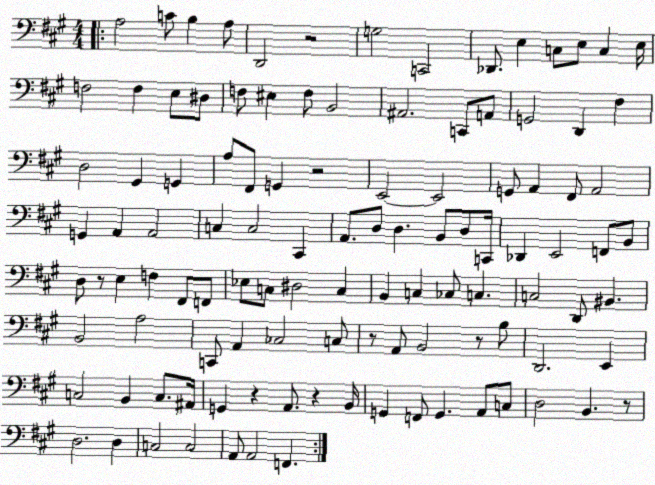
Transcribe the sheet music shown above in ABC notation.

X:1
T:
M:4/4
L:1/8
K:A clef=bass
|: A,4 =C B,2 A, | D,,4 z4 | =G,4 =C,,4 | _D,,3/2 E,2 =C, E, =C,2 E,/2 |
=F,4 =F,2 E, ^D, | =F, ^E,2 =F, B,,4 | ^A,,6 =C,, =A,, | =G,,4 D,,2 F,2 |
D,4 G,,2 =G,,2 | A, F,, =G,,2 z4 | E,,4- E,,4 | =G,, A,,2 F,, A,,4 |
=G,,2 A,,2 A,,4 | =C,2 =C,4 ^C,,2 | A,,3/2 D, D,3 B,, D, =C,,/2 | _D,,2 E,,4 =F,, B,, |
D, z E,2 =F,2 ^F,, =F,, | _E, =C, ^D,4 =C,2 | B,,2 =C,2 _C, =C,3 | =C,4 D,, ^B,,3 |
B,,4 A,4 | =C,, A,,2 _C,4 =C, | z A,, B,,4 z B, | D,,6 E,,2 |
=C,4 B,,2 =C,3/2 ^A,,/2 | =G,,2 z2 A,,3/2 z2 B,,/2 | =G,,2 =F,, =G,,3 A,, =C, | D,4 B,,3 z |
D,6 D,2 | =C,4 =C,4 | A,, A,,4 =F,,3 :|